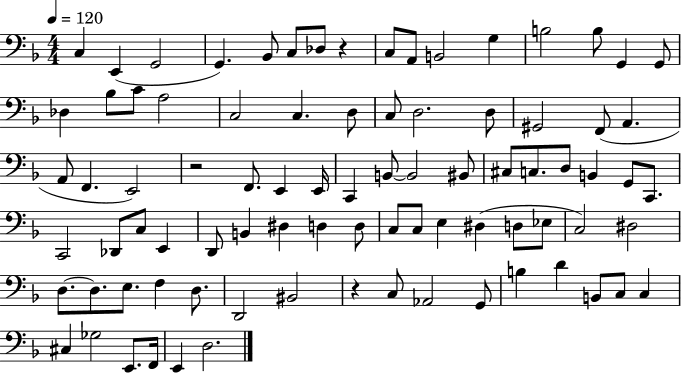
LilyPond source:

{
  \clef bass
  \numericTimeSignature
  \time 4/4
  \key f \major
  \tempo 4 = 120
  c4 e,4( g,2 | g,4.) bes,8 c8 des8 r4 | c8 a,8 b,2 g4 | b2 b8 g,4 g,8 | \break des4 bes8 c'8 a2 | c2 c4. d8 | c8 d2. d8 | gis,2 f,8( a,4. | \break a,8 f,4. e,2) | r2 f,8. e,4 e,16 | c,4 b,8~ b,2 bis,8 | cis8 c8. d8 b,4 g,8 c,8. | \break c,2 des,8 c8 e,4 | d,8 b,4 dis4 d4 d8 | c8 c8 e4 dis4( d8 ees8 | c2) dis2 | \break d8.~ d8. e8. f4 d8. | d,2 bis,2 | r4 c8 aes,2 g,8 | b4 d'4 b,8 c8 c4 | \break cis4 ges2 e,8. f,16 | e,4 d2. | \bar "|."
}